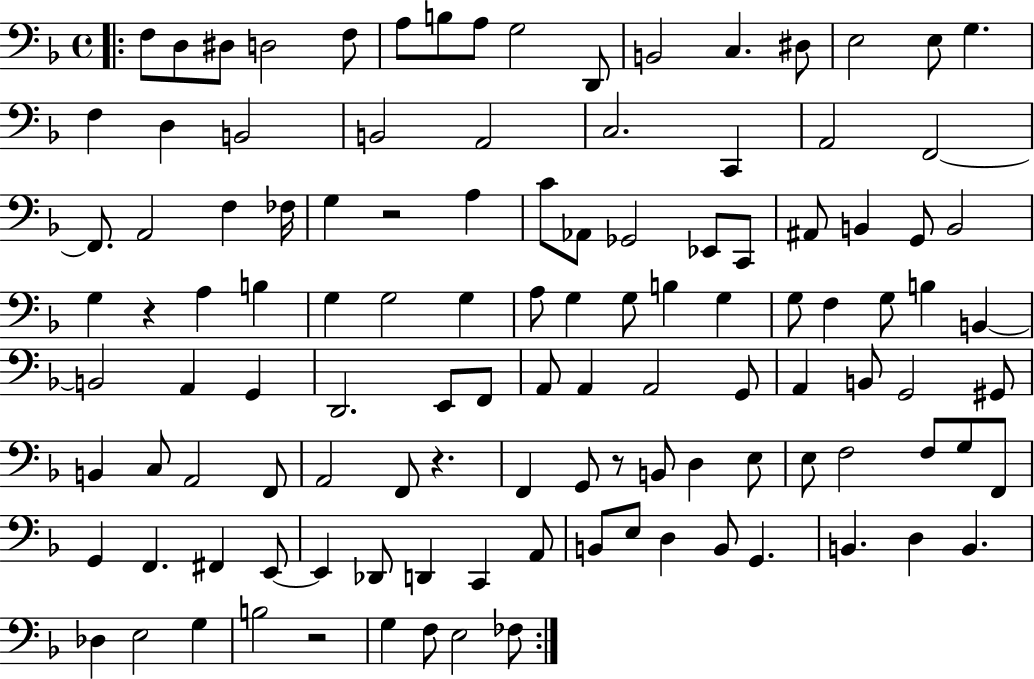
{
  \clef bass
  \time 4/4
  \defaultTimeSignature
  \key f \major
  \repeat volta 2 { \bar ".|:" f8 d8 dis8 d2 f8 | a8 b8 a8 g2 d,8 | b,2 c4. dis8 | e2 e8 g4. | \break f4 d4 b,2 | b,2 a,2 | c2. c,4 | a,2 f,2~ | \break f,8. a,2 f4 fes16 | g4 r2 a4 | c'8 aes,8 ges,2 ees,8 c,8 | ais,8 b,4 g,8 b,2 | \break g4 r4 a4 b4 | g4 g2 g4 | a8 g4 g8 b4 g4 | g8 f4 g8 b4 b,4~ | \break b,2 a,4 g,4 | d,2. e,8 f,8 | a,8 a,4 a,2 g,8 | a,4 b,8 g,2 gis,8 | \break b,4 c8 a,2 f,8 | a,2 f,8 r4. | f,4 g,8 r8 b,8 d4 e8 | e8 f2 f8 g8 f,8 | \break g,4 f,4. fis,4 e,8~ | e,4 des,8 d,4 c,4 a,8 | b,8 e8 d4 b,8 g,4. | b,4. d4 b,4. | \break des4 e2 g4 | b2 r2 | g4 f8 e2 fes8 | }
}